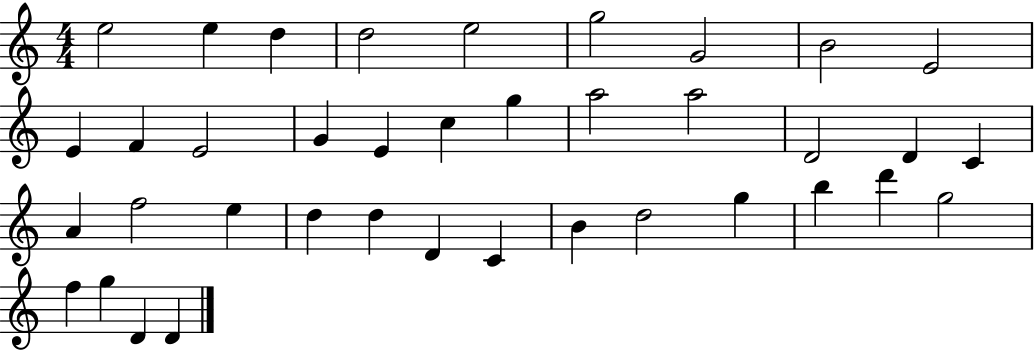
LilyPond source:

{
  \clef treble
  \numericTimeSignature
  \time 4/4
  \key c \major
  e''2 e''4 d''4 | d''2 e''2 | g''2 g'2 | b'2 e'2 | \break e'4 f'4 e'2 | g'4 e'4 c''4 g''4 | a''2 a''2 | d'2 d'4 c'4 | \break a'4 f''2 e''4 | d''4 d''4 d'4 c'4 | b'4 d''2 g''4 | b''4 d'''4 g''2 | \break f''4 g''4 d'4 d'4 | \bar "|."
}